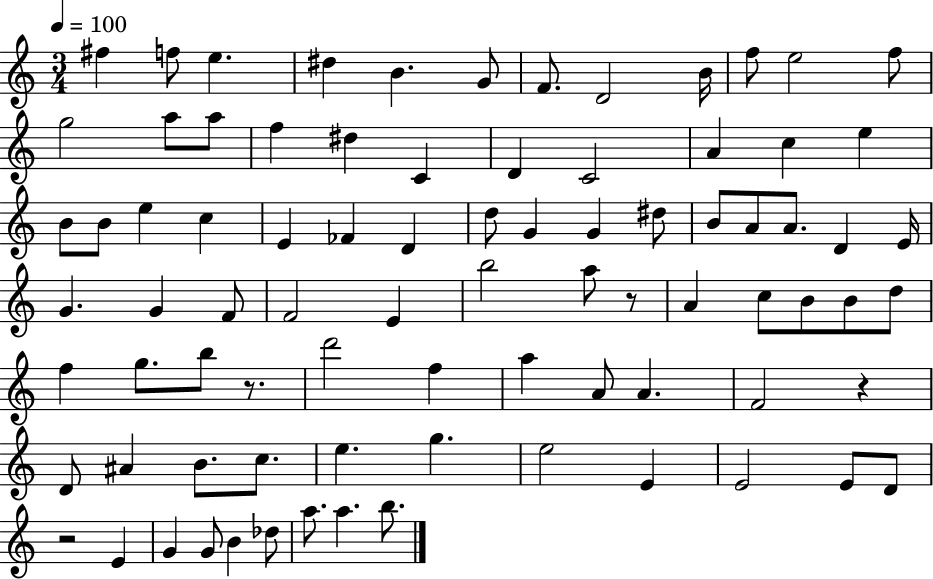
F#5/q F5/e E5/q. D#5/q B4/q. G4/e F4/e. D4/h B4/s F5/e E5/h F5/e G5/h A5/e A5/e F5/q D#5/q C4/q D4/q C4/h A4/q C5/q E5/q B4/e B4/e E5/q C5/q E4/q Fb4/q D4/q D5/e G4/q G4/q D#5/e B4/e A4/e A4/e. D4/q E4/s G4/q. G4/q F4/e F4/h E4/q B5/h A5/e R/e A4/q C5/e B4/e B4/e D5/e F5/q G5/e. B5/e R/e. D6/h F5/q A5/q A4/e A4/q. F4/h R/q D4/e A#4/q B4/e. C5/e. E5/q. G5/q. E5/h E4/q E4/h E4/e D4/e R/h E4/q G4/q G4/e B4/q Db5/e A5/e. A5/q. B5/e.